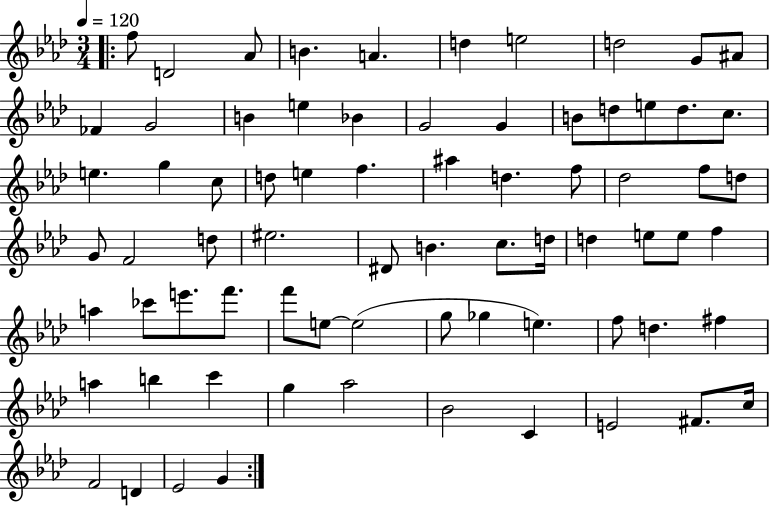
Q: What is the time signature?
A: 3/4